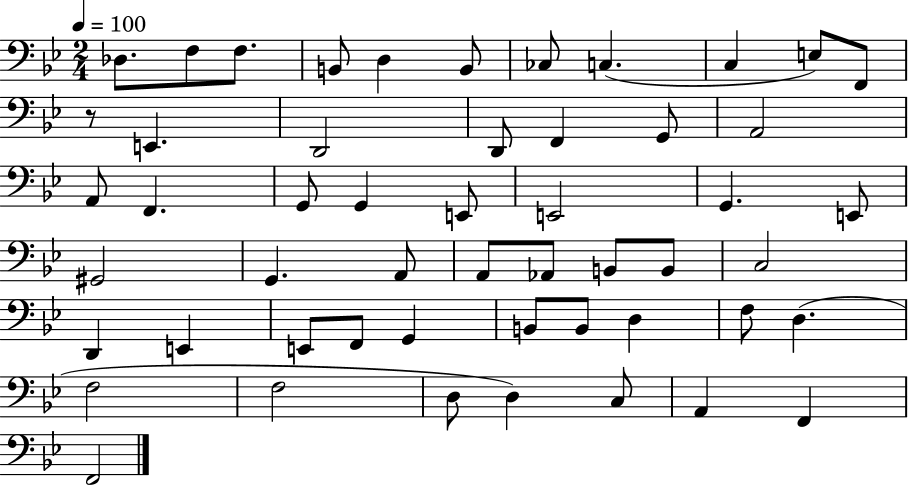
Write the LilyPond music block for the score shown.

{
  \clef bass
  \numericTimeSignature
  \time 2/4
  \key bes \major
  \tempo 4 = 100
  des8. f8 f8. | b,8 d4 b,8 | ces8 c4.( | c4 e8) f,8 | \break r8 e,4. | d,2 | d,8 f,4 g,8 | a,2 | \break a,8 f,4. | g,8 g,4 e,8 | e,2 | g,4. e,8 | \break gis,2 | g,4. a,8 | a,8 aes,8 b,8 b,8 | c2 | \break d,4 e,4 | e,8 f,8 g,4 | b,8 b,8 d4 | f8 d4.( | \break f2 | f2 | d8 d4) c8 | a,4 f,4 | \break f,2 | \bar "|."
}